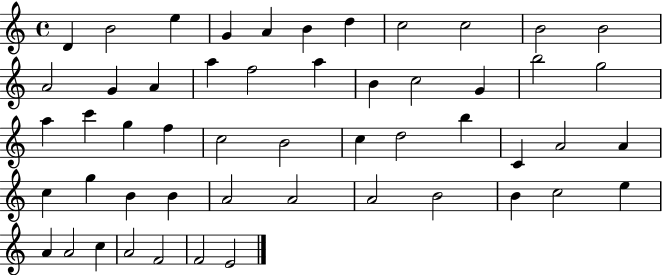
{
  \clef treble
  \time 4/4
  \defaultTimeSignature
  \key c \major
  d'4 b'2 e''4 | g'4 a'4 b'4 d''4 | c''2 c''2 | b'2 b'2 | \break a'2 g'4 a'4 | a''4 f''2 a''4 | b'4 c''2 g'4 | b''2 g''2 | \break a''4 c'''4 g''4 f''4 | c''2 b'2 | c''4 d''2 b''4 | c'4 a'2 a'4 | \break c''4 g''4 b'4 b'4 | a'2 a'2 | a'2 b'2 | b'4 c''2 e''4 | \break a'4 a'2 c''4 | a'2 f'2 | f'2 e'2 | \bar "|."
}